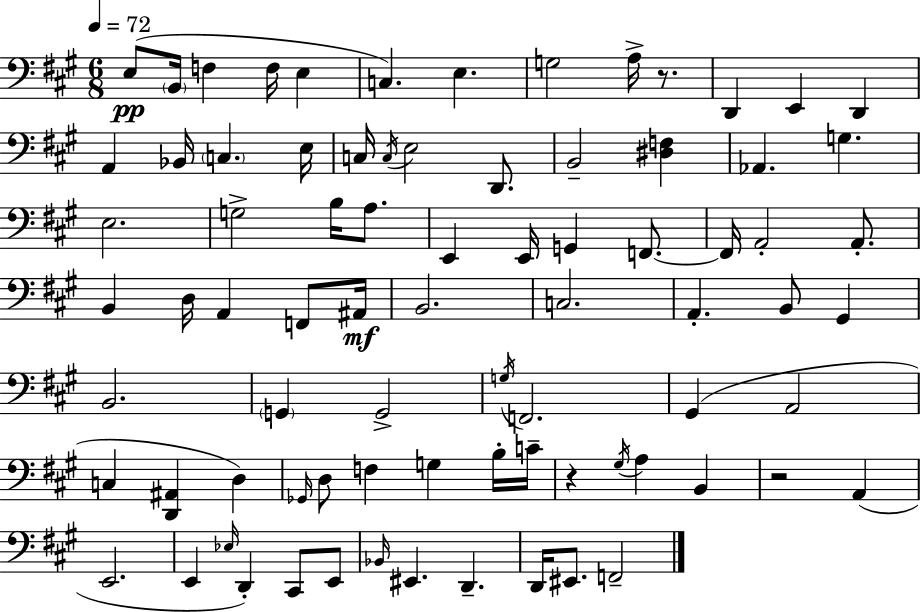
{
  \clef bass
  \numericTimeSignature
  \time 6/8
  \key a \major
  \tempo 4 = 72
  e8(\pp \parenthesize b,16 f4 f16 e4 | c4.) e4. | g2 a16-> r8. | d,4 e,4 d,4 | \break a,4 bes,16 \parenthesize c4. e16 | c16 \acciaccatura { c16 } e2 d,8. | b,2-- <dis f>4 | aes,4. g4. | \break e2. | g2-> b16 a8. | e,4 e,16 g,4 f,8.~ | f,16 a,2-. a,8.-. | \break b,4 d16 a,4 f,8 ais,16\mf | b,2. | c2. | a,4.-. b,8 gis,4 | \break b,2. | \parenthesize g,4 g,2-> | \acciaccatura { g16 } f,2. | gis,4( a,2 | \break c4 <d, ais,>4 d4) | \grace { ges,16 } d8 f4 g4 b16-. c'16-- | r4 \acciaccatura { gis16 } a4 b,4 | r2 a,4( | \break e,2. | e,4 \grace { ees16 } d,4-.) cis,8 e,8 | \grace { bes,16 } eis,4. d,4.-- | d,16 eis,8. f,2-- | \break \bar "|."
}